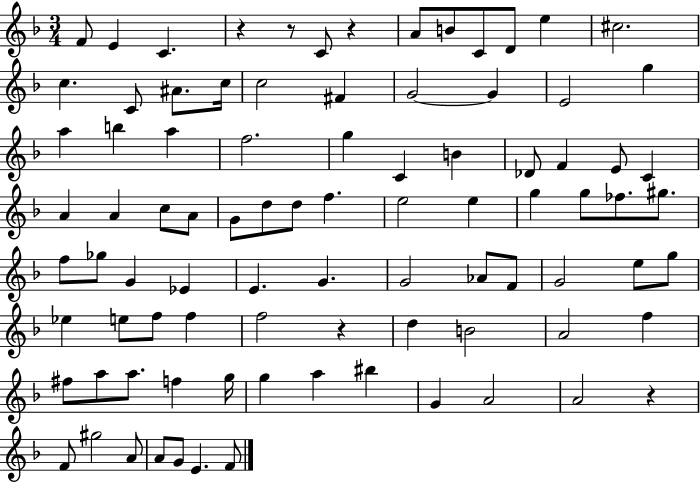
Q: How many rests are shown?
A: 5